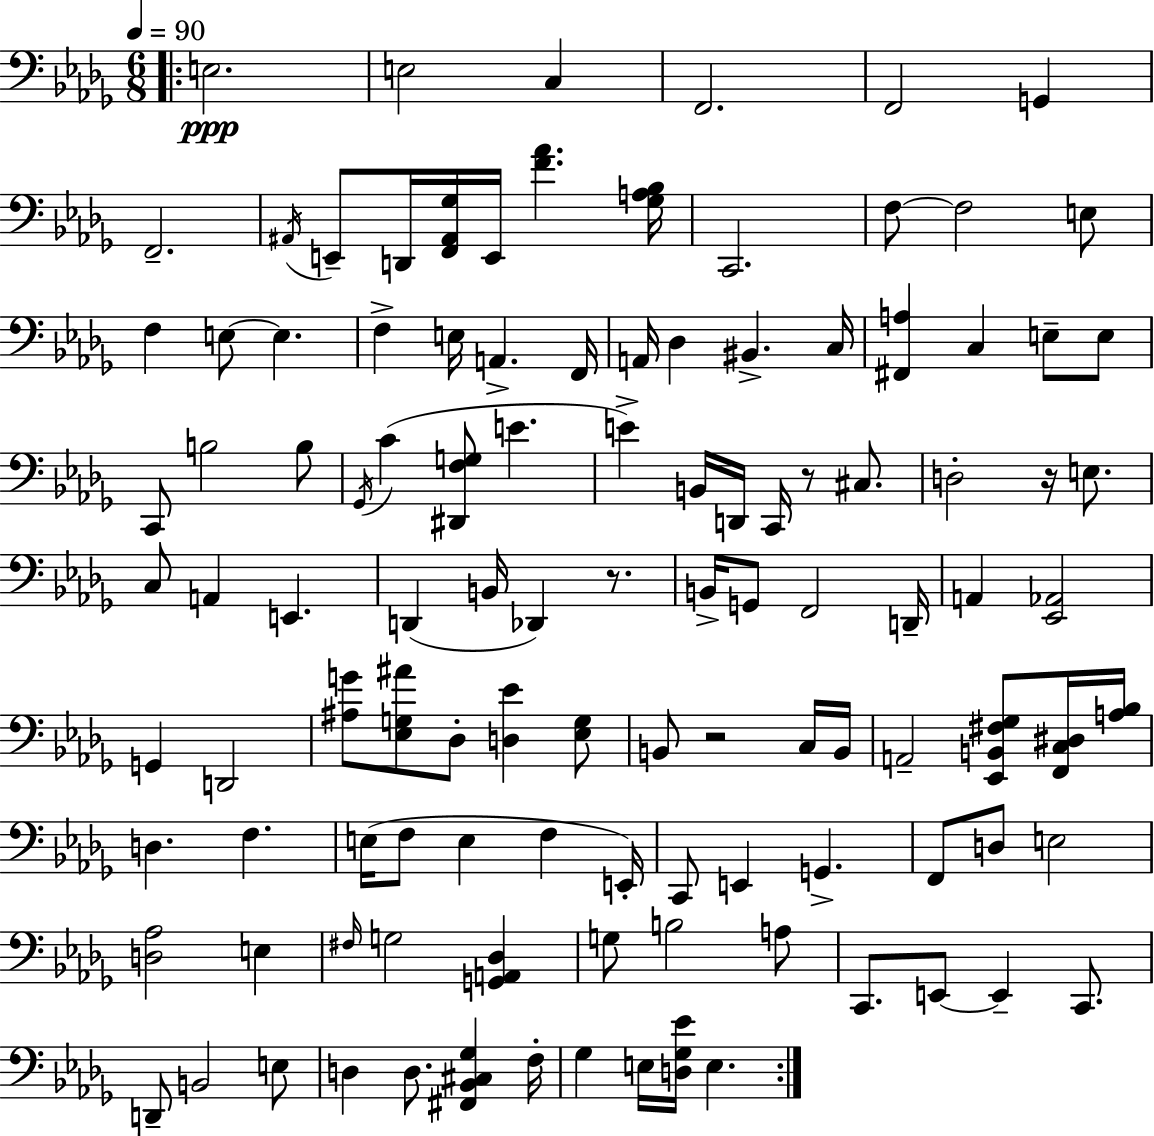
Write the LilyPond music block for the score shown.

{
  \clef bass
  \numericTimeSignature
  \time 6/8
  \key bes \minor
  \tempo 4 = 90
  \repeat volta 2 { \bar ".|:" e2.\ppp | e2 c4 | f,2. | f,2 g,4 | \break f,2.-- | \acciaccatura { ais,16 } e,8-- d,16 <f, ais, ges>16 e,16 <f' aes'>4. <ges a bes>16 | c,2. | f8~ f2 e8 | \break f4 e8~ e4. | f4-> e16 a,4.-> f,16 | a,16 des4 bis,4.-> c16 | <fis, a>4 c4 e8-- e8 | \break c,8 b2 b8 | \acciaccatura { ges,16 } c'4( <dis, f g>8 e'4. | e'4->) b,16 d,16 c,16 r8 cis8. | d2-. r16 e8. | \break c8 a,4 e,4. | d,4( b,16 des,4) r8. | b,16-> g,8 f,2 d,16-- | a,4 <ees, aes,>2 | \break g,4 d,2 | <ais g'>8 <ees g ais'>8 des8-. <d ees'>4 <ees g>8 | b,8 r2 c16 b,16 | a,2-- <ees, b, fis ges>8 <f, c dis>16 <a bes>16 | \break d4. f4. | e16( f8 e4 f4 e,16-.) | c,8 e,4 g,4.-> | f,8 d8 e2 | \break <d aes>2 e4 | \grace { fis16 } g2 <g, a, des>4 | g8 b2 a8 | c,8. e,8~ e,4-- c,8. | \break d,8-- b,2 e8 | d4 d8. <fis, bes, cis ges>4 f16-. | ges4 e16 <d ges ees'>16 e4. | }
}